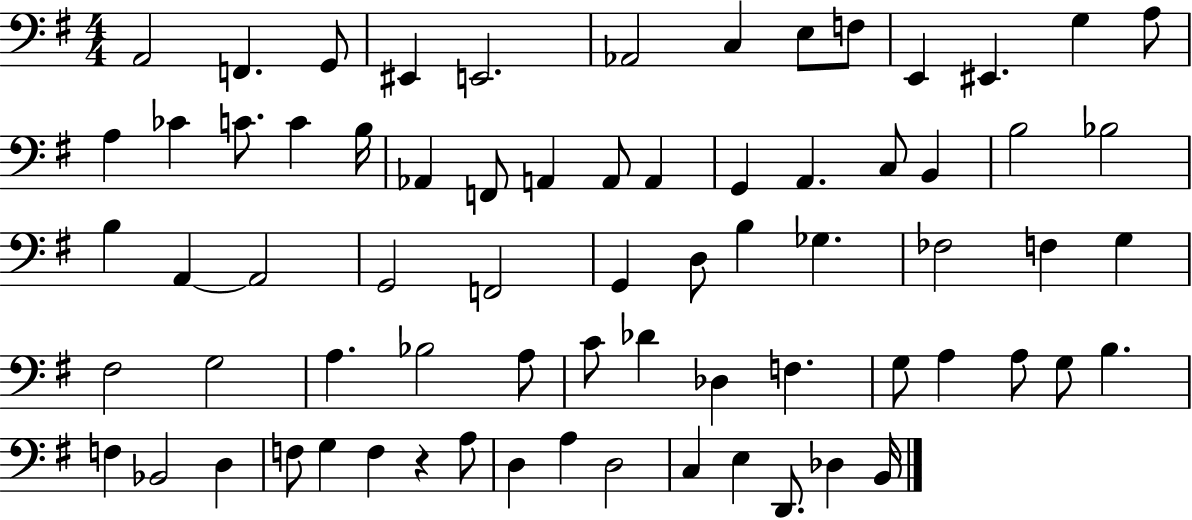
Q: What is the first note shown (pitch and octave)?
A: A2